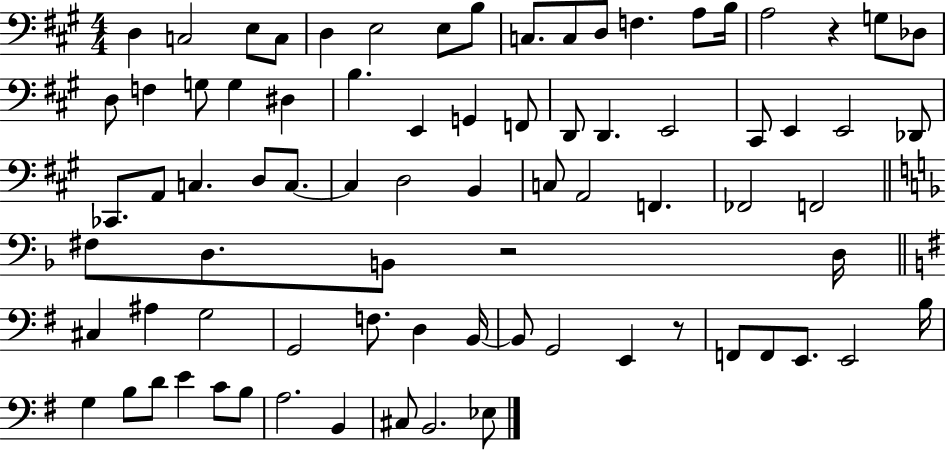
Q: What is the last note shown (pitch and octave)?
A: Eb3